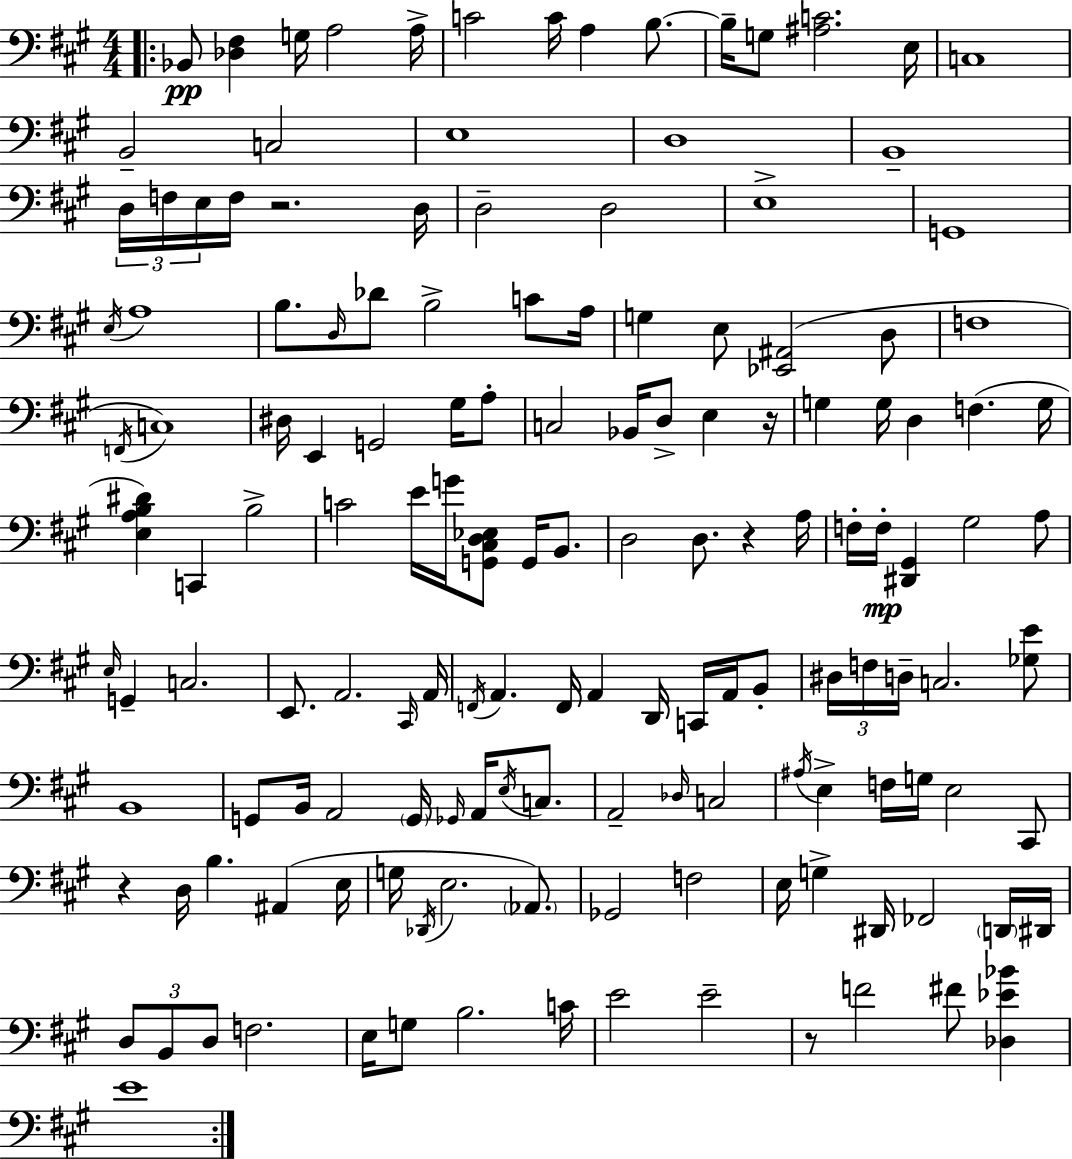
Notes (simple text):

Bb2/e [Db3,F#3]/q G3/s A3/h A3/s C4/h C4/s A3/q B3/e. B3/s G3/e [A#3,C4]/h. E3/s C3/w B2/h C3/h E3/w D3/w B2/w 3(D3/s F3/s E3/s) F3/s R/h. D3/s D3/h D3/h E3/w G2/w {E3/s} A3/w B3/e. {D3/s} Db4/e B3/h C4/e A3/s G3/q E3/e [Eb2,A#2]/h D3/e F3/w {F2/s} C3/w D#3/s E2/q G2/h G#3/s A3/e C3/h Bb2/s D3/e E3/q R/s G3/q G3/s D3/q F3/q. G3/s [E3,A3,B3,D#4]/q C2/q B3/h C4/h E4/s G4/s [G2,C#3,D3,Eb3]/e G2/s B2/e. D3/h D3/e. R/q A3/s F3/s F3/s [D#2,G#2]/q G#3/h A3/e {E3/s} G2/q C3/h. E2/e. A2/h. {C#2/s} A2/s {F2/s} A2/q. F2/s A2/q D2/s C2/s A2/s B2/e 3(D#3/s F3/s D3/s) C3/h. [Gb3,E4]/e B2/w G2/e B2/s A2/h G2/s {Gb2/s} A2/s {E3/s} C3/e. A2/h {Db3/s} C3/h {A#3/s} E3/q F3/s G3/s E3/h C#2/e R/q D3/s B3/q. A#2/q E3/s G3/s {Db2/s} E3/h. Ab2/e. Gb2/h F3/h E3/s G3/q D#2/s Fb2/h D2/s D#2/s 3(D3/e B2/e D3/e) F3/h. E3/s G3/e B3/h. C4/s E4/h E4/h R/e F4/h F#4/e [Db3,Eb4,Bb4]/q E4/w